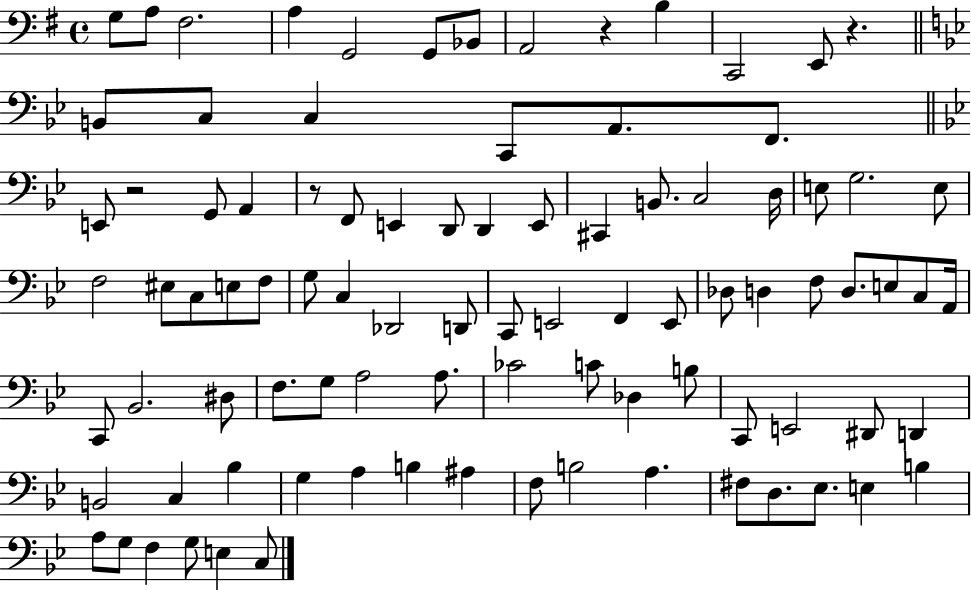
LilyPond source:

{
  \clef bass
  \time 4/4
  \defaultTimeSignature
  \key g \major
  g8 a8 fis2. | a4 g,2 g,8 bes,8 | a,2 r4 b4 | c,2 e,8 r4. | \break \bar "||" \break \key g \minor b,8 c8 c4 c,8 a,8. f,8. | \bar "||" \break \key g \minor e,8 r2 g,8 a,4 | r8 f,8 e,4 d,8 d,4 e,8 | cis,4 b,8. c2 d16 | e8 g2. e8 | \break f2 eis8 c8 e8 f8 | g8 c4 des,2 d,8 | c,8 e,2 f,4 e,8 | des8 d4 f8 d8. e8 c8 a,16 | \break c,8 bes,2. dis8 | f8. g8 a2 a8. | ces'2 c'8 des4 b8 | c,8 e,2 dis,8 d,4 | \break b,2 c4 bes4 | g4 a4 b4 ais4 | f8 b2 a4. | fis8 d8. ees8. e4 b4 | \break a8 g8 f4 g8 e4 c8 | \bar "|."
}